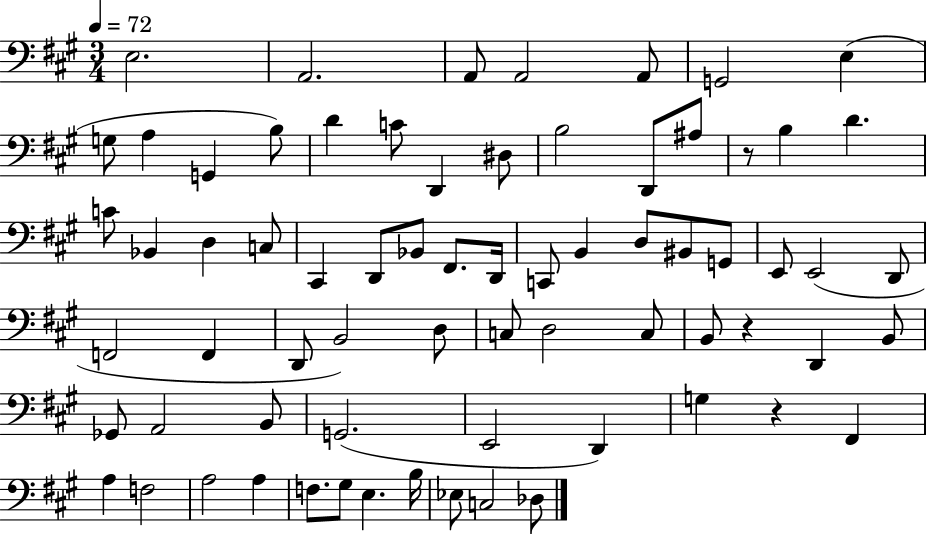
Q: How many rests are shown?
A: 3